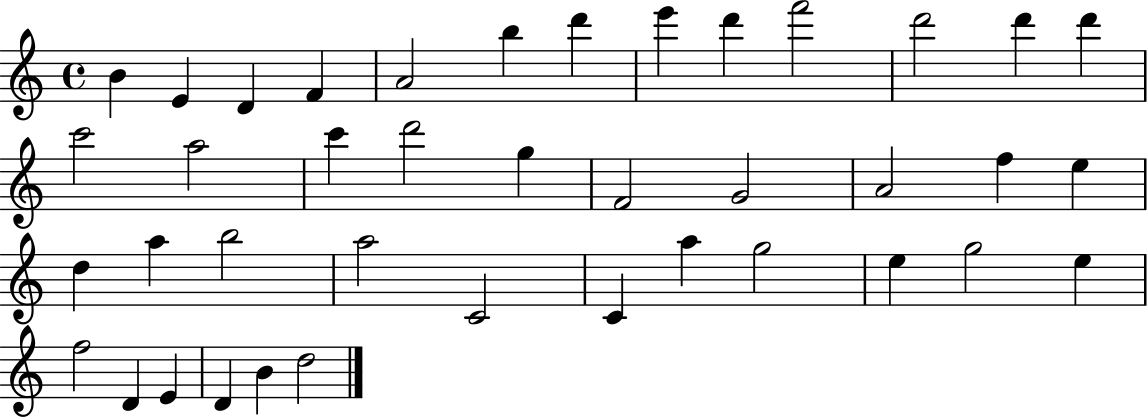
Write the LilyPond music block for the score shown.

{
  \clef treble
  \time 4/4
  \defaultTimeSignature
  \key c \major
  b'4 e'4 d'4 f'4 | a'2 b''4 d'''4 | e'''4 d'''4 f'''2 | d'''2 d'''4 d'''4 | \break c'''2 a''2 | c'''4 d'''2 g''4 | f'2 g'2 | a'2 f''4 e''4 | \break d''4 a''4 b''2 | a''2 c'2 | c'4 a''4 g''2 | e''4 g''2 e''4 | \break f''2 d'4 e'4 | d'4 b'4 d''2 | \bar "|."
}